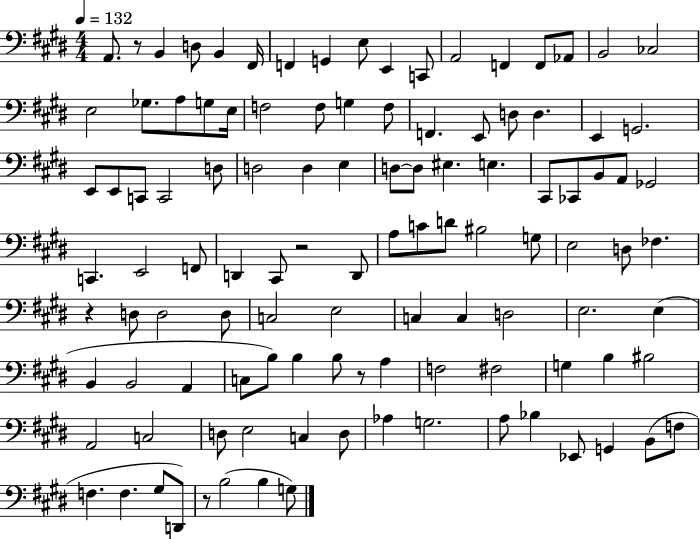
{
  \clef bass
  \numericTimeSignature
  \time 4/4
  \key e \major
  \tempo 4 = 132
  a,8. r8 b,4 d8 b,4 fis,16 | f,4 g,4 e8 e,4 c,8 | a,2 f,4 f,8 aes,8 | b,2 ces2 | \break e2 ges8. a8 g8 e16 | f2 f8 g4 f8 | f,4. e,8 d8 d4. | e,4 g,2. | \break e,8 e,8 c,8 c,2 d8 | d2 d4 e4 | d8~ d8 eis4. e4. | cis,8 ces,8 b,8 a,8 ges,2 | \break c,4. e,2 f,8 | d,4 cis,8 r2 d,8 | a8 c'8 d'8 bis2 g8 | e2 d8 fes4. | \break r4 d8 d2 d8 | c2 e2 | c4 c4 d2 | e2. e4( | \break b,4 b,2 a,4 | c8 b8) b4 b8 r8 a4 | f2 fis2 | g4 b4 bis2 | \break a,2 c2 | d8 e2 c4 d8 | aes4 g2. | a8 bes4 ees,8 g,4 b,8( f8 | \break f4. f4. gis8 d,8) | r8 b2( b4 g8) | \bar "|."
}